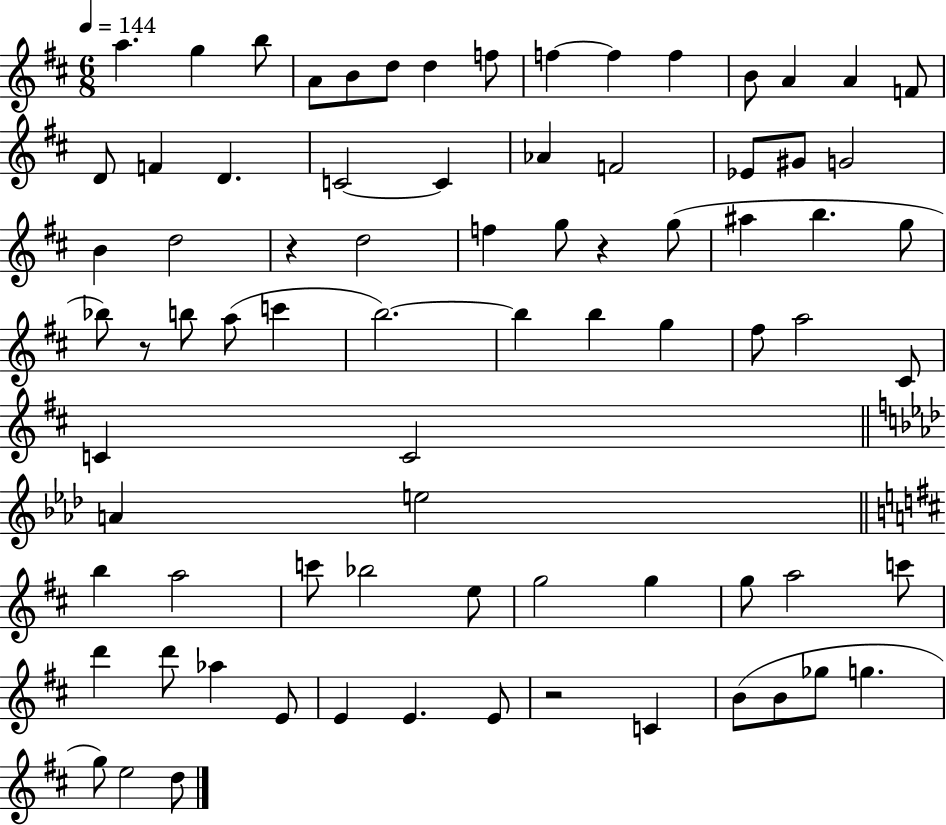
A5/q. G5/q B5/e A4/e B4/e D5/e D5/q F5/e F5/q F5/q F5/q B4/e A4/q A4/q F4/e D4/e F4/q D4/q. C4/h C4/q Ab4/q F4/h Eb4/e G#4/e G4/h B4/q D5/h R/q D5/h F5/q G5/e R/q G5/e A#5/q B5/q. G5/e Bb5/e R/e B5/e A5/e C6/q B5/h. B5/q B5/q G5/q F#5/e A5/h C#4/e C4/q C4/h A4/q E5/h B5/q A5/h C6/e Bb5/h E5/e G5/h G5/q G5/e A5/h C6/e D6/q D6/e Ab5/q E4/e E4/q E4/q. E4/e R/h C4/q B4/e B4/e Gb5/e G5/q. G5/e E5/h D5/e